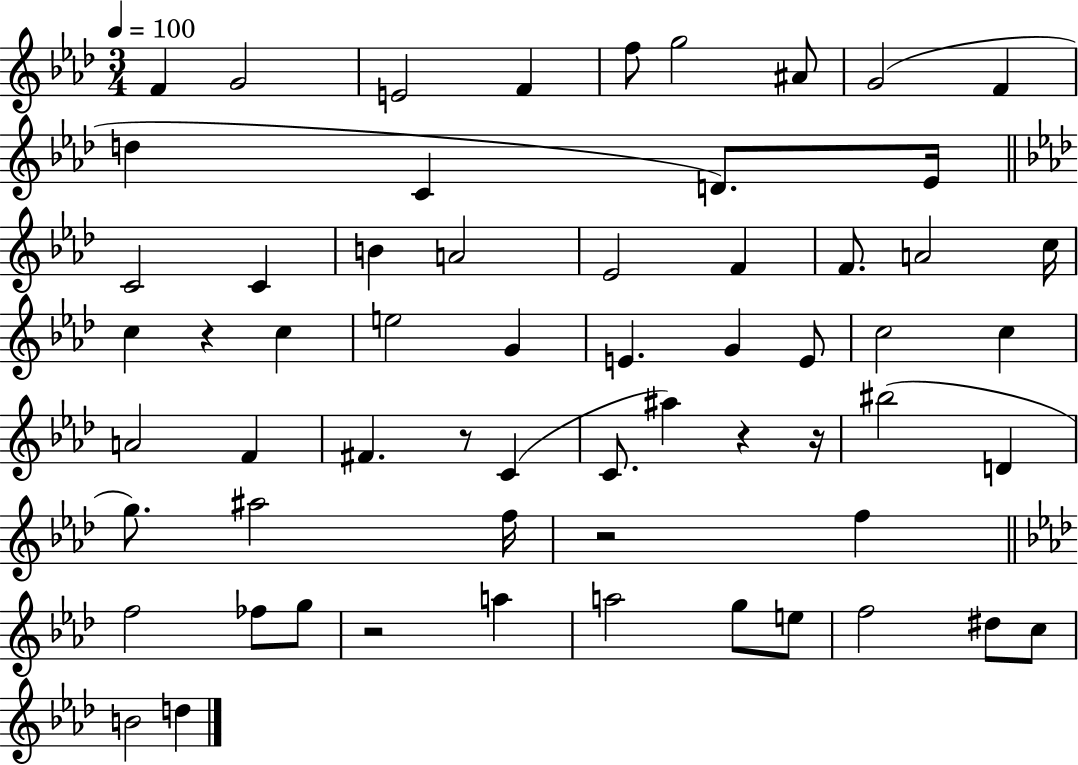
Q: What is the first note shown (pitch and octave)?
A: F4